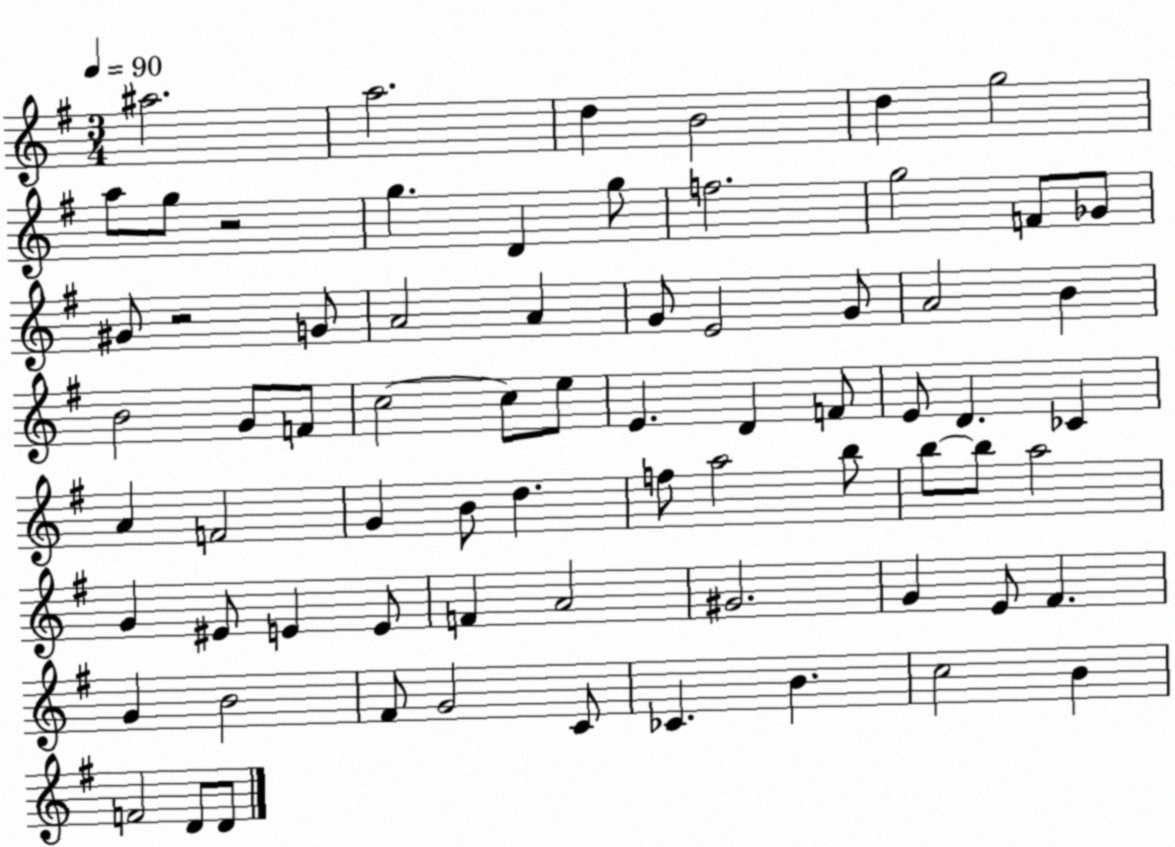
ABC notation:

X:1
T:
M:3/4
L:1/8
Q:1/4=90
K:G
^a6 | a6 | d2 B4 | d2 g4 |
a g z4 | g3 D2 g | =f6 | g4 =F _G |
^G z4 =G | A4 A2 | G E4 G | A4 B2 |
B4 G =F | c4- c e | E3 D2 =F | E D3 _C2 |
A2 =F4 | G2 B d3 | =f a4 b | b- b a4 |
G2 ^E =E2 =E | =F2 A4 | ^G6 | G2 E F3 |
G2 B4 | F G4 C | _C3 B3 | c4 B2 |
=F4 D D |]